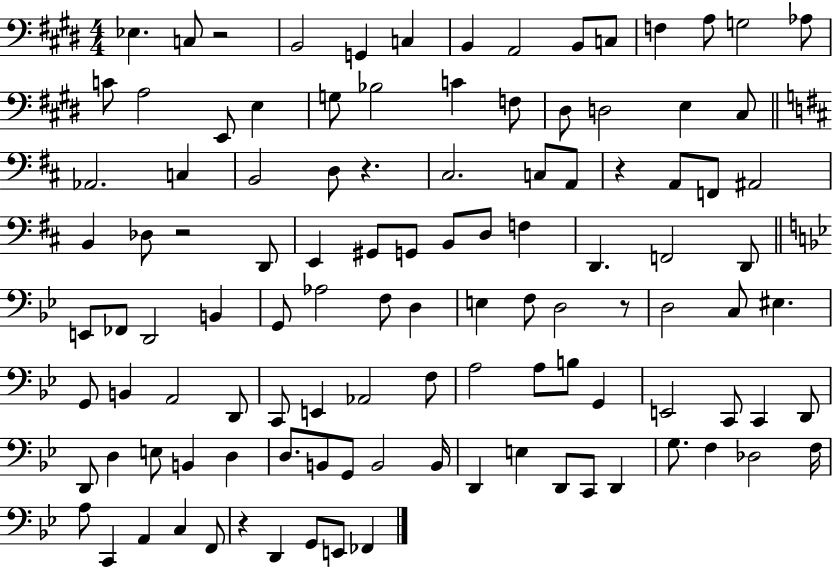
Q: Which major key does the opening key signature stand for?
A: E major